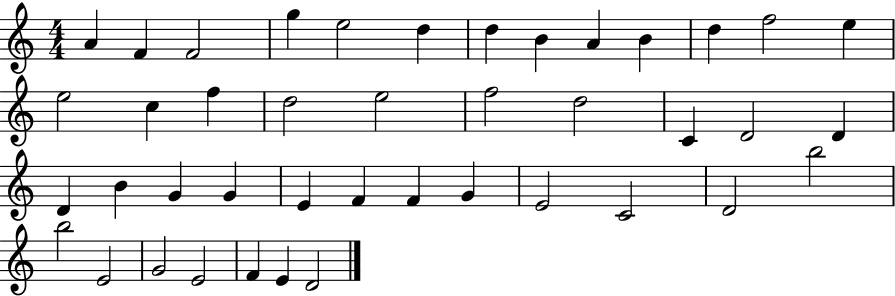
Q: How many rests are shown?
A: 0